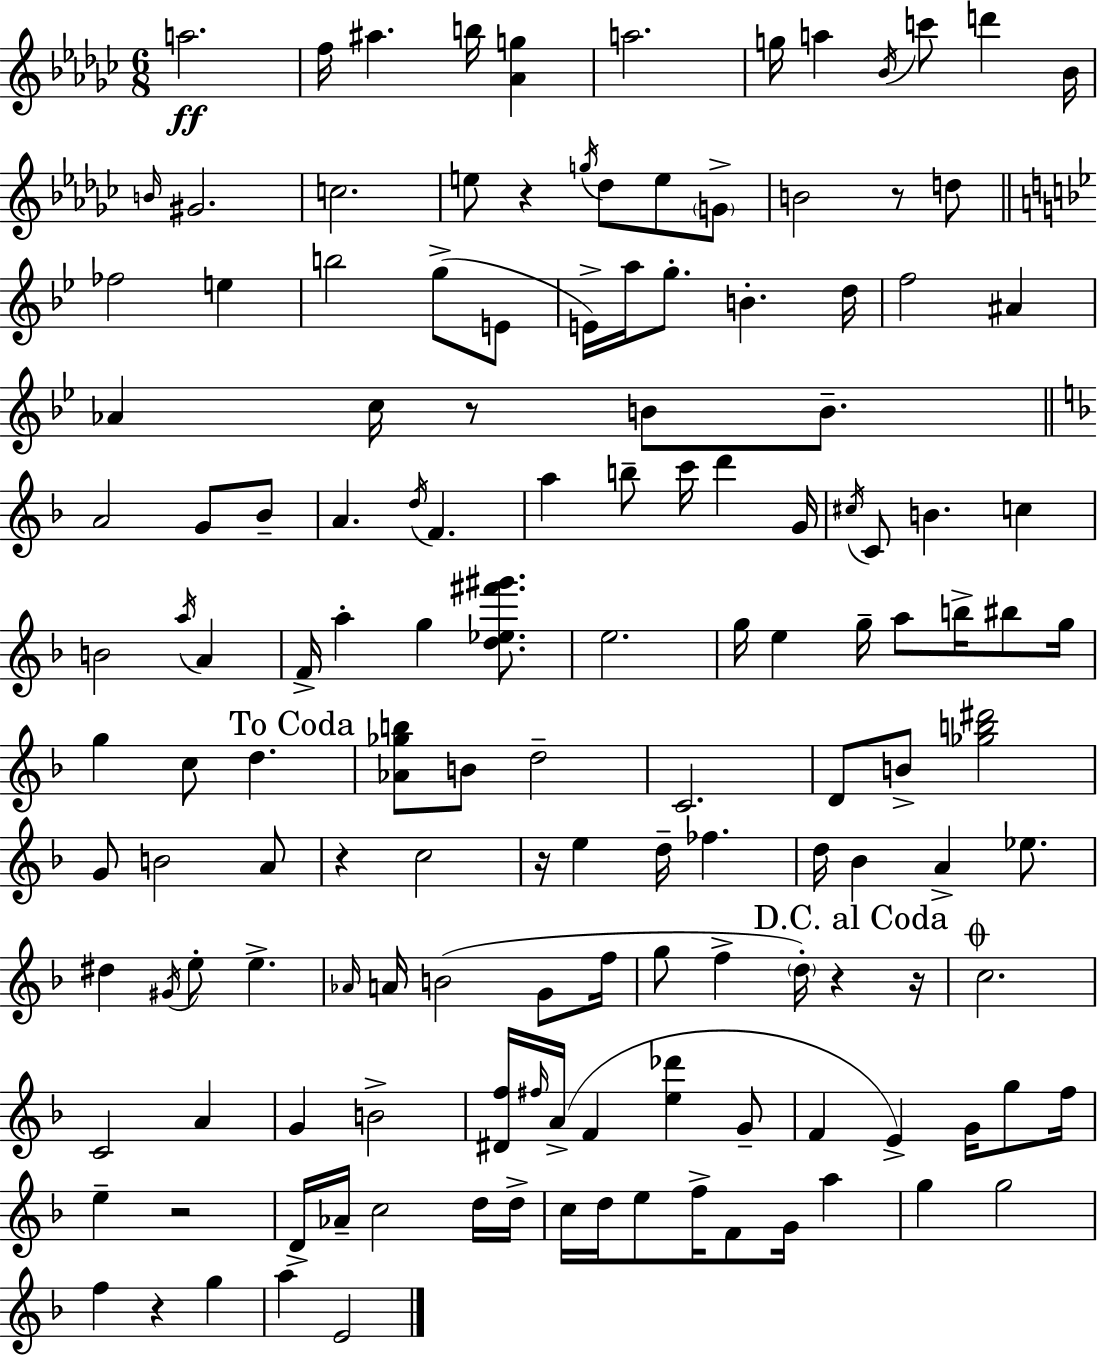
{
  \clef treble
  \numericTimeSignature
  \time 6/8
  \key ees \minor
  a''2.\ff | f''16 ais''4. b''16 <aes' g''>4 | a''2. | g''16 a''4 \acciaccatura { bes'16 } c'''8 d'''4 bes'16 | \break \grace { b'16 } gis'2. | c''2. | e''8 r4 \acciaccatura { g''16 } des''8 e''8 \parenthesize g'8-> | b'2 r8 d''8 | \break \bar "||" \break \key bes \major fes''2 e''4 | b''2 g''8->( e'8 | e'16->) a''16 g''8.-. b'4.-. d''16 | f''2 ais'4 | \break aes'4 c''16 r8 b'8 b'8.-- | \bar "||" \break \key f \major a'2 g'8 bes'8-- | a'4. \acciaccatura { d''16 } f'4. | a''4 b''8-- c'''16 d'''4 g'16 | \acciaccatura { cis''16 } c'8 b'4. c''4 | \break b'2 \acciaccatura { a''16 } a'4 | f'16-> a''4-. g''4 <d'' ees'' fis''' gis'''>8. | e''2. | g''16 e''4 g''16-- a''8 b''16-> bis''8 g''16 | \break g''4 c''8 d''4. | \once \override Score.RehearsalMark.break-visibility = #begin-of-line-invisible \once \override Score.RehearsalMark.self-alignment-X = #RIGHT \mark "To Coda" <aes' ges'' b''>8 b'8 d''2-- | c'2. | d'8 b'8-> <ges'' b'' dis'''>2 | \break g'8 b'2 a'8 | r4 c''2 | r16 e''4 d''16-- fes''4. | d''16 bes'4 a'4-> ees''8. | \break dis''4 \acciaccatura { gis'16 } e''8-. e''4.-> | \grace { aes'16 } a'16 b'2( g'8 f''16 | g''8 f''4-> \parenthesize d''16-.) r4 r16 | \once \override Score.RehearsalMark.break-visibility = #begin-of-line-invisible \once \override Score.RehearsalMark.self-alignment-X = #RIGHT \mark "D.C. al Coda" <>^\markup { \musicglyph "scripts.coda" } c''2. | \break c'2 a'4 | g'4 b'2-> | <dis' f''>16 \grace { fis''16 } a'16->( f'4 <e'' des'''>4 g'8-- | f'4 e'4->) g'16 g''8 f''16 | \break e''4-- r2 | d'16-> aes'16-- c''2 d''16 d''16-> | c''16 d''16 e''8 f''16-> f'8 g'16 a''4 | g''4 g''2 | \break f''4 r4 g''4 | a''4 e'2 | \bar "|."
}